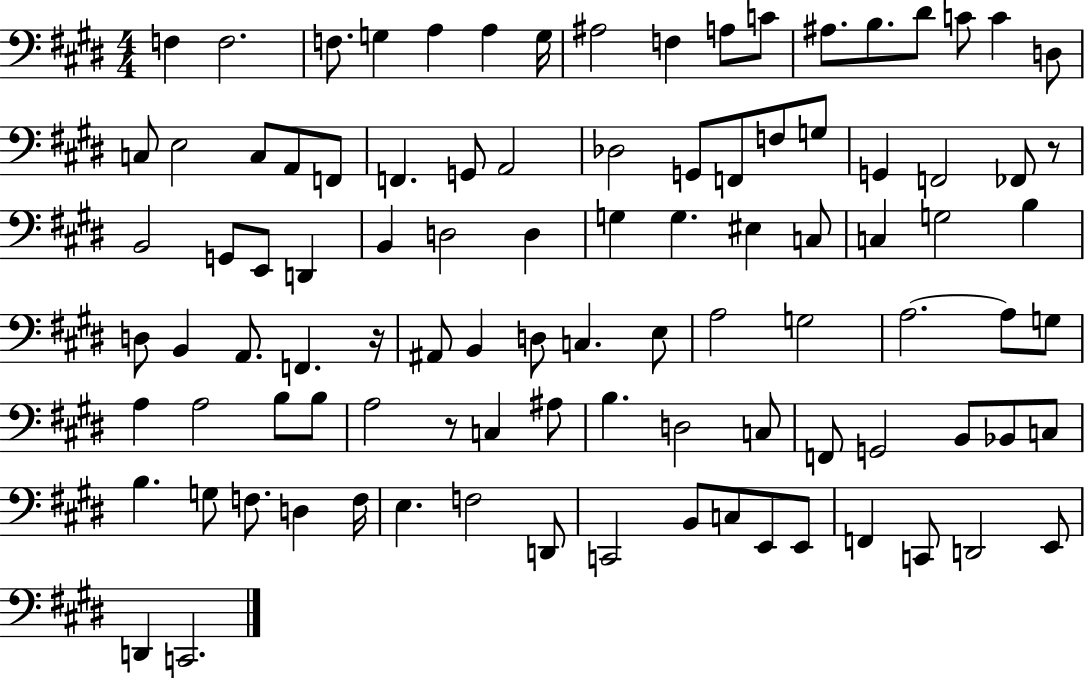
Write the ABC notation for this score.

X:1
T:
M:4/4
L:1/8
K:E clef=bass
=F,2 =F,6 | =F,3/2 =G,2 A,2 A,2 =G,/2 | ^A,4 =F,2 =A, =C | ^A,3/2 B,3/2 D =C =C2 =D, |
=C, E,4 =C, A,, =F,, | =F,,3 =G,, A,,4 | _D,4 =G,, =F,, =F, =G, | =G,,2 =F,,4 _F,, z |
B,,4 =G,, E,, =D,,2 | B,,2 =D,4 =D,2 | =G,2 =G,3 ^E,2 =C, | =C,2 =G,4 B,2 |
=D, B,,2 A,,3/2 =F,,3 z/2 | ^A,, B,,2 =D, =C,3 E, | A,4 =G,4 | A,6- A, =G, |
A,2 A,4 B, B, | A,4 z =C,2 ^A, | B,3 =D,4 =C, | =F,, =G,,4 B,, _B,, =C, |
B,3 =G, =F,3/2 =D,2 =F,/2 | E,3 =F,4 =D,, | =C,,4 B,, =C, E,, E,, | =F,,2 =C,, =D,,4 E,, |
=D,,2 =C,,6 |]